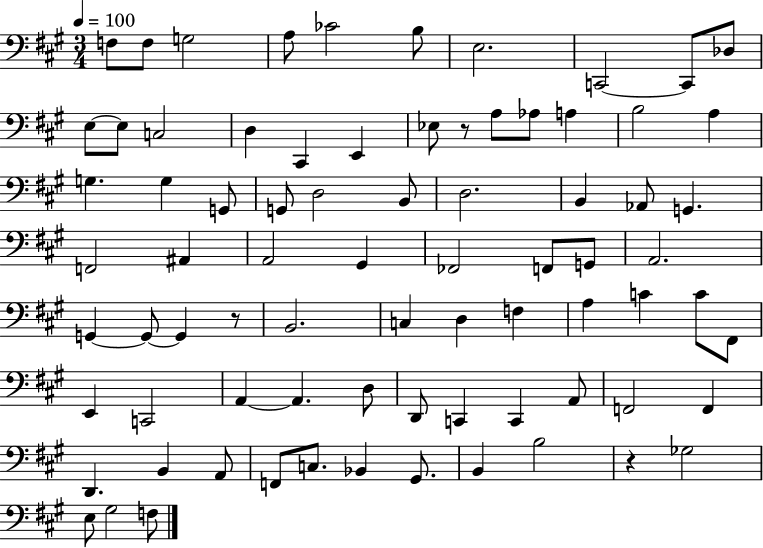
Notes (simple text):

F3/e F3/e G3/h A3/e Cb4/h B3/e E3/h. C2/h C2/e Db3/e E3/e E3/e C3/h D3/q C#2/q E2/q Eb3/e R/e A3/e Ab3/e A3/q B3/h A3/q G3/q. G3/q G2/e G2/e D3/h B2/e D3/h. B2/q Ab2/e G2/q. F2/h A#2/q A2/h G#2/q Fb2/h F2/e G2/e A2/h. G2/q G2/e G2/q R/e B2/h. C3/q D3/q F3/q A3/q C4/q C4/e F#2/e E2/q C2/h A2/q A2/q. D3/e D2/e C2/q C2/q A2/e F2/h F2/q D2/q. B2/q A2/e F2/e C3/e. Bb2/q G#2/e. B2/q B3/h R/q Gb3/h E3/e G#3/h F3/e